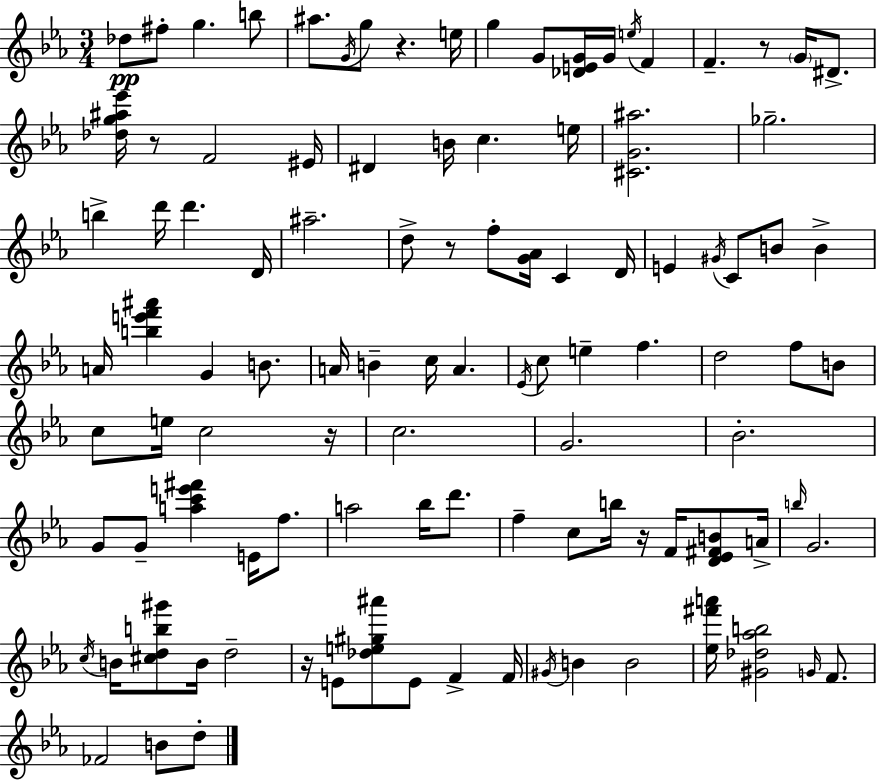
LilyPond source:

{
  \clef treble
  \numericTimeSignature
  \time 3/4
  \key ees \major
  des''8\pp fis''8-. g''4. b''8 | ais''8. \acciaccatura { g'16 } g''8 r4. e''16 | g''4 g'8 <des' e' g'>16 g'16 \acciaccatura { e''16 } f'4 | f'4.-- r8 \parenthesize g'16 dis'8.-> | \break <des'' g'' ais'' ees'''>16 r8 f'2 eis'16 | dis'4 b'16 c''4. e''16 | <cis' g' ais''>2. | ges''2.-- | \break b''4-> d'''16 d'''4. d'16 | ais''2.-- | d''8-> r8 f''8-. <g' aes'>16 c'4 d'16 | e'4 \acciaccatura { gis'16 } c'8 b'8 b'4-> | \break a'16 <b'' e''' f''' ais'''>4 g'4 b'8. | a'16 b'4-- c''16 a'4. | \acciaccatura { ees'16 } c''8 e''4-- f''4. | d''2 f''8 b'8 | \break c''8 e''16 c''2 r16 | c''2. | g'2. | bes'2.-. | \break g'8 g'8-- <a'' c''' e''' fis'''>4 e'16 f''8. | a''2 bes''16 d'''8. | f''4-- c''8 b''16 r16 f'16 <d' ees' fis' b'>8 a'16-> | \grace { b''16 } g'2. | \break \acciaccatura { c''16 } b'16 <cis'' d'' b'' gis'''>8 b'16 d''2-- | r16 e'8 <des'' e'' gis'' ais'''>8 e'8 f'4-> f'16 | \acciaccatura { gis'16 } b'4 b'2 | <ees'' fis''' a'''>16 <gis' des'' aes'' b''>2 \grace { g'16 } f'8. | \break fes'2 b'8 d''8-. | \bar "|."
}